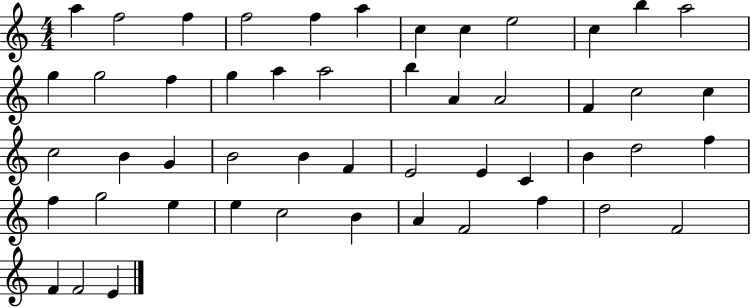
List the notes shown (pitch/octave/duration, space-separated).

A5/q F5/h F5/q F5/h F5/q A5/q C5/q C5/q E5/h C5/q B5/q A5/h G5/q G5/h F5/q G5/q A5/q A5/h B5/q A4/q A4/h F4/q C5/h C5/q C5/h B4/q G4/q B4/h B4/q F4/q E4/h E4/q C4/q B4/q D5/h F5/q F5/q G5/h E5/q E5/q C5/h B4/q A4/q F4/h F5/q D5/h F4/h F4/q F4/h E4/q